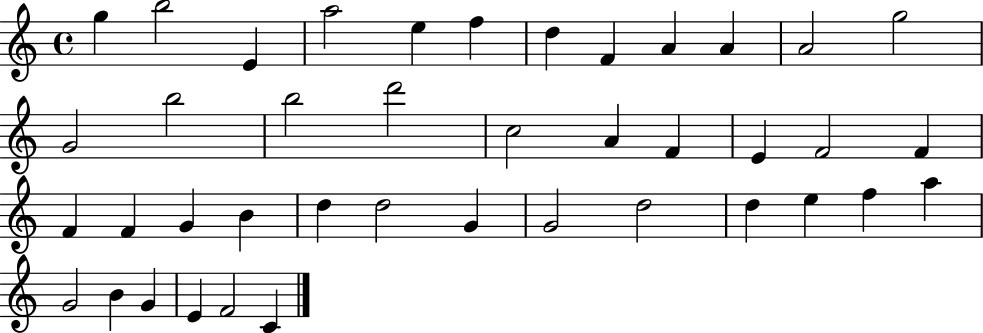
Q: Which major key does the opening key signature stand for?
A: C major